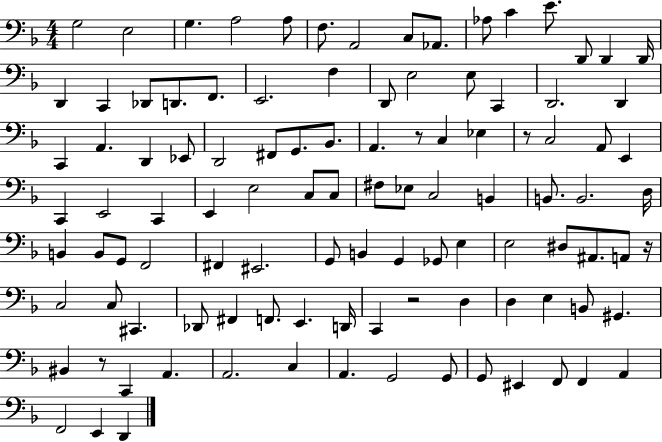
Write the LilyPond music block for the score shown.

{
  \clef bass
  \numericTimeSignature
  \time 4/4
  \key f \major
  g2 e2 | g4. a2 a8 | f8. a,2 c8 aes,8. | aes8 c'4 e'8. d,8 d,4 d,16 | \break d,4 c,4 des,8 d,8. f,8. | e,2. f4 | d,8 e2 e8 c,4 | d,2. d,4 | \break c,4 a,4. d,4 ees,8 | d,2 fis,8 g,8. bes,8. | a,4. r8 c4 ees4 | r8 c2 a,8 e,4 | \break c,4 e,2 c,4 | e,4 e2 c8 c8 | fis8 ees8 c2 b,4 | b,8. b,2. d16 | \break b,4 b,8 g,8 f,2 | fis,4 eis,2. | g,8 b,4 g,4 ges,8 e4 | e2 dis8 ais,8. a,8 r16 | \break c2 c8 cis,4. | des,8 fis,4 f,8. e,4. d,16 | c,4 r2 d4 | d4 e4 b,8 gis,4. | \break bis,4 r8 c,4 a,4. | a,2. c4 | a,4. g,2 g,8 | g,8 eis,4 f,8 f,4 a,4 | \break f,2 e,4 d,4 | \bar "|."
}